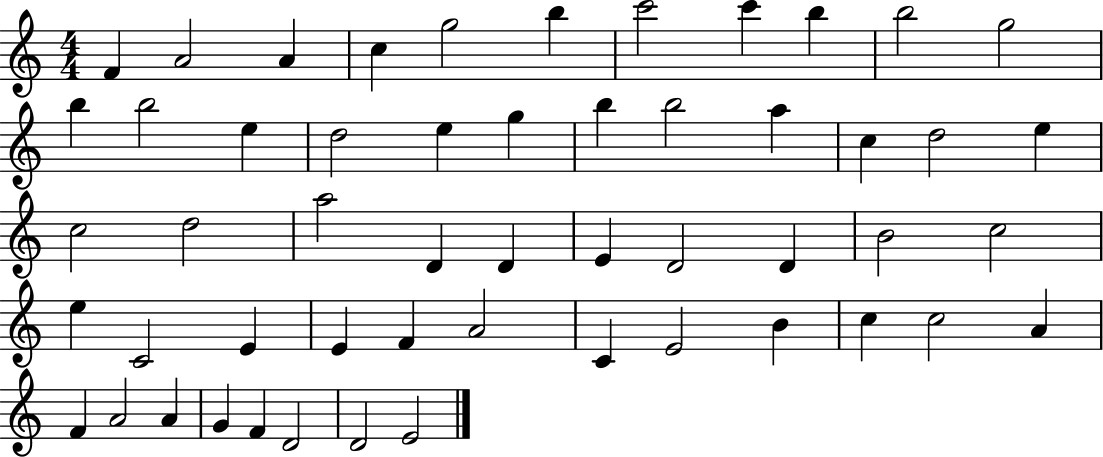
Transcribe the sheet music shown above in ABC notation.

X:1
T:
M:4/4
L:1/8
K:C
F2 A4 A2 | c2 g4 b2 | c'4 c'2 b2 | b4 g4 |
b2 b4 e2 | d4 e2 g2 | b2 b4 a2 | c2 d4 e2 |
c4 d4 | a4 D2 D2 | E2 D4 D2 | B4 c4 |
e2 C4 E2 | E2 F2 A4 | C2 E4 B2 | c2 c4 A2 |
F2 A4 A2 | G2 F2 D4 | D4 E4 |]